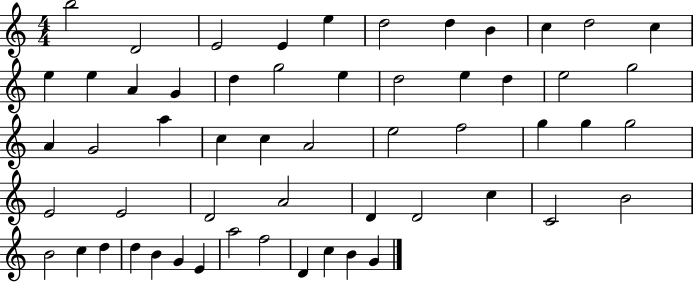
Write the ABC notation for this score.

X:1
T:
M:4/4
L:1/8
K:C
b4 D4 | E4 E2 e2 | d4 d2 B2 | c2 d4 c2 |
e2 e2 A2 G2 | d2 g4 e2 | d4 e2 d2 | e4 g4 |
A2 G4 a2 | c2 c2 A4 | e4 f4 | g2 g2 g4 |
E4 E4 | D4 A4 | D2 D4 c2 | C4 B4 |
B4 c2 d2 | d2 B2 G2 E2 | a4 f4 | D2 c2 B2 G2 |]